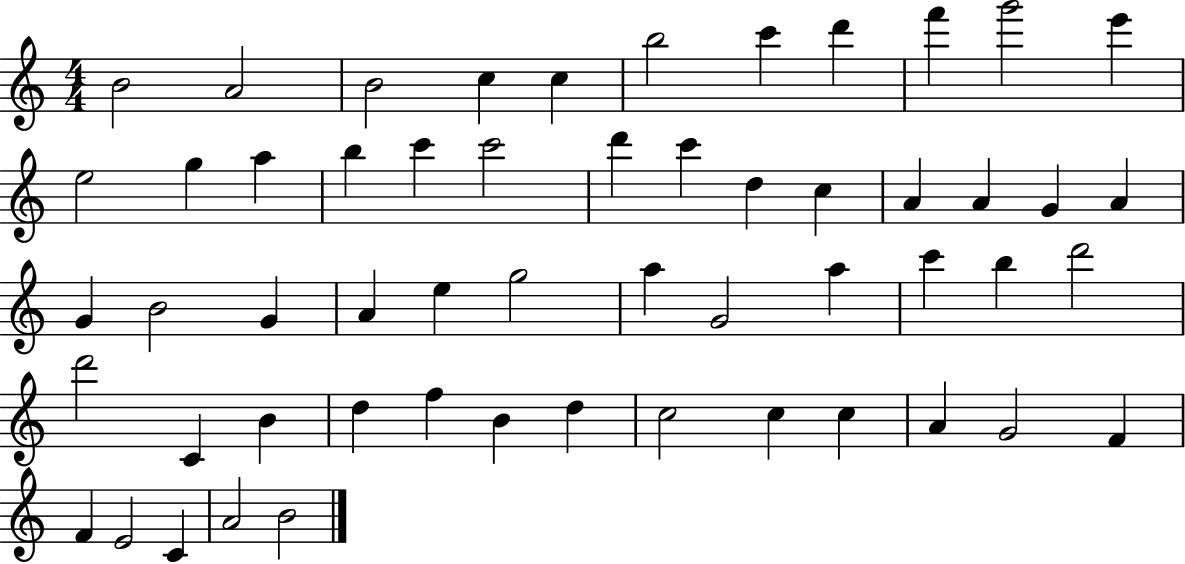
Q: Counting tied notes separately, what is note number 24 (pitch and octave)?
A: G4